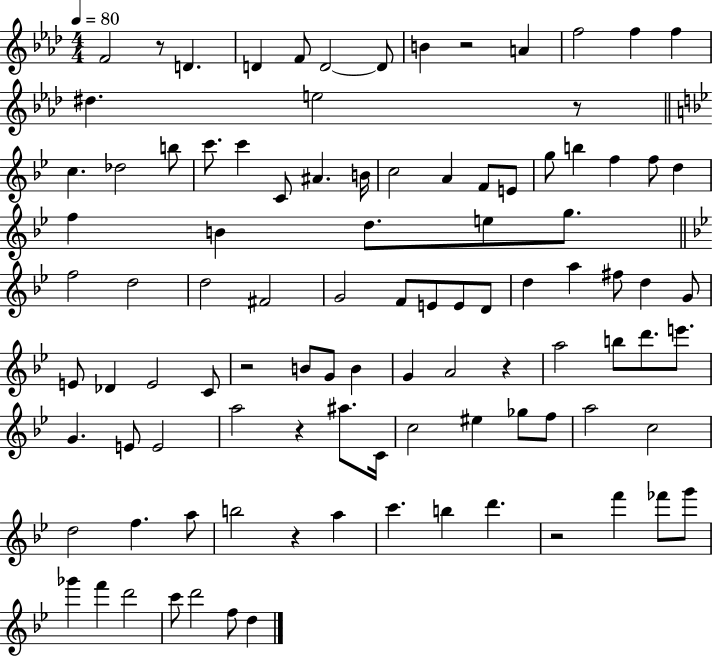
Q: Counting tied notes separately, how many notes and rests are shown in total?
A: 100